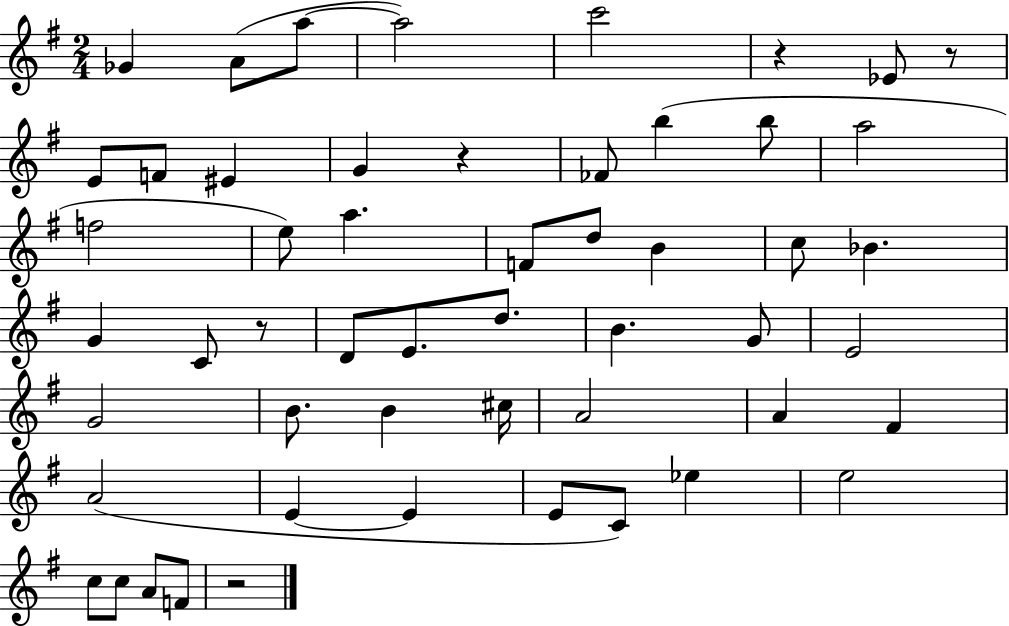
Gb4/q A4/e A5/e A5/h C6/h R/q Eb4/e R/e E4/e F4/e E#4/q G4/q R/q Fb4/e B5/q B5/e A5/h F5/h E5/e A5/q. F4/e D5/e B4/q C5/e Bb4/q. G4/q C4/e R/e D4/e E4/e. D5/e. B4/q. G4/e E4/h G4/h B4/e. B4/q C#5/s A4/h A4/q F#4/q A4/h E4/q E4/q E4/e C4/e Eb5/q E5/h C5/e C5/e A4/e F4/e R/h